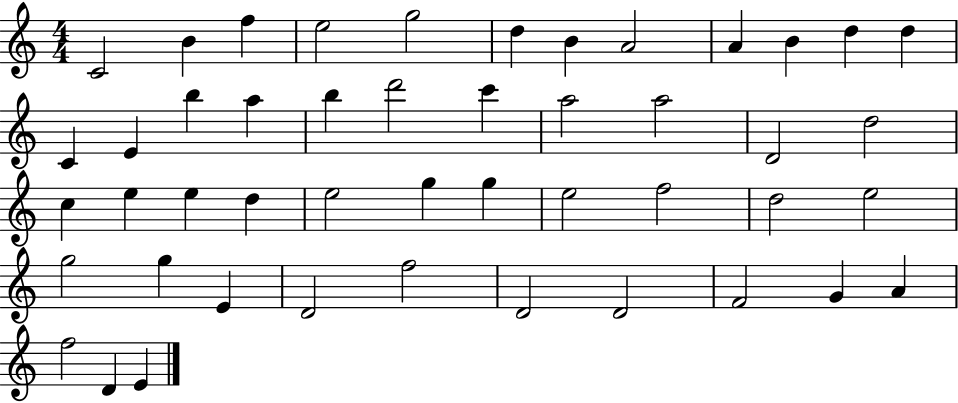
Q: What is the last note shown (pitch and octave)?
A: E4